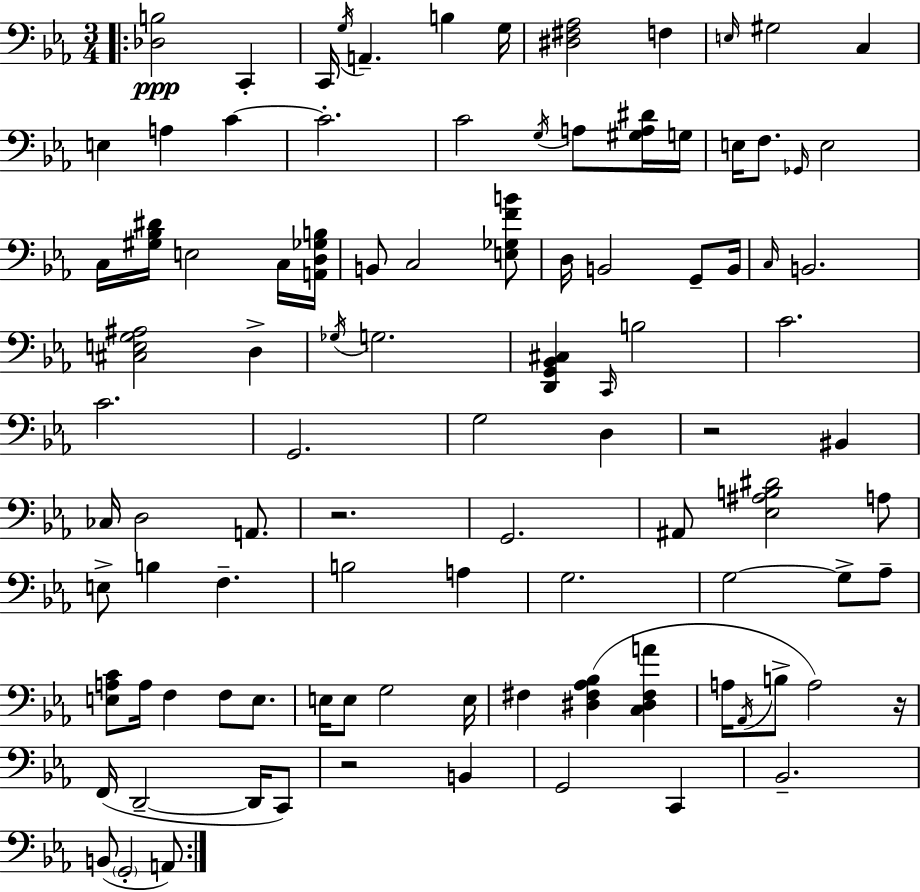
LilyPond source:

{
  \clef bass
  \numericTimeSignature
  \time 3/4
  \key c \minor
  \repeat volta 2 { \bar ".|:" <des b>2\ppp c,4-. | c,16 \acciaccatura { g16 } a,4.-- b4 g16 | <dis fis aes>2 f4 | \grace { e16 } gis2 c4 | \break e4 a4 c'4~ | c'2.-. | c'2 \acciaccatura { g16 } a8 <gis a dis'>16 g16 | e16 f8. \grace { ges,16 } e2 | \break c16 <gis bes dis'>16 e2 c16 <a, d ges b>16 | b,8 c2 <e ges f' b'>8 | d16 b,2 g,8-- b,16 | \grace { c16 } b,2. | \break <cis e g ais>2 d4-> | \acciaccatura { ges16 } g2. | <d, g, bes, cis>4 \grace { c,16 } b2 | c'2. | \break c'2. | g,2. | g2 d4 | r2 bis,4 | \break ces16 d2 a,8. | r2. | g,2. | ais,8 <ees ais b dis'>2 a8 | \break e8-> b4 f4.-- | b2 a4 | g2. | g2~ g8-> aes8-- | \break <e a c'>8 a16 f4 f8 e8. | e16 e8 g2 e16 | fis4 <dis fis aes bes>4( <c dis fis a'>4 | a16 \acciaccatura { aes,16 } b8-> a2) r16 | \break f,16( d,2--~ d,16 c,8) | r2 b,4 | g,2 c,4 | bes,2.-- | \break b,8( \parenthesize g,2-. a,8) | }
}